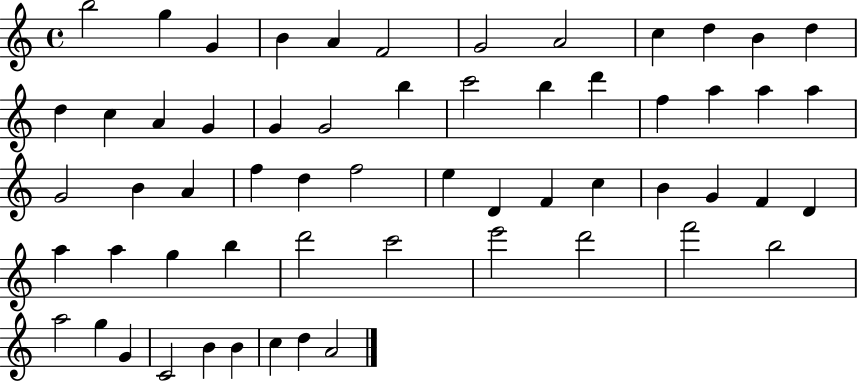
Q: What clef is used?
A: treble